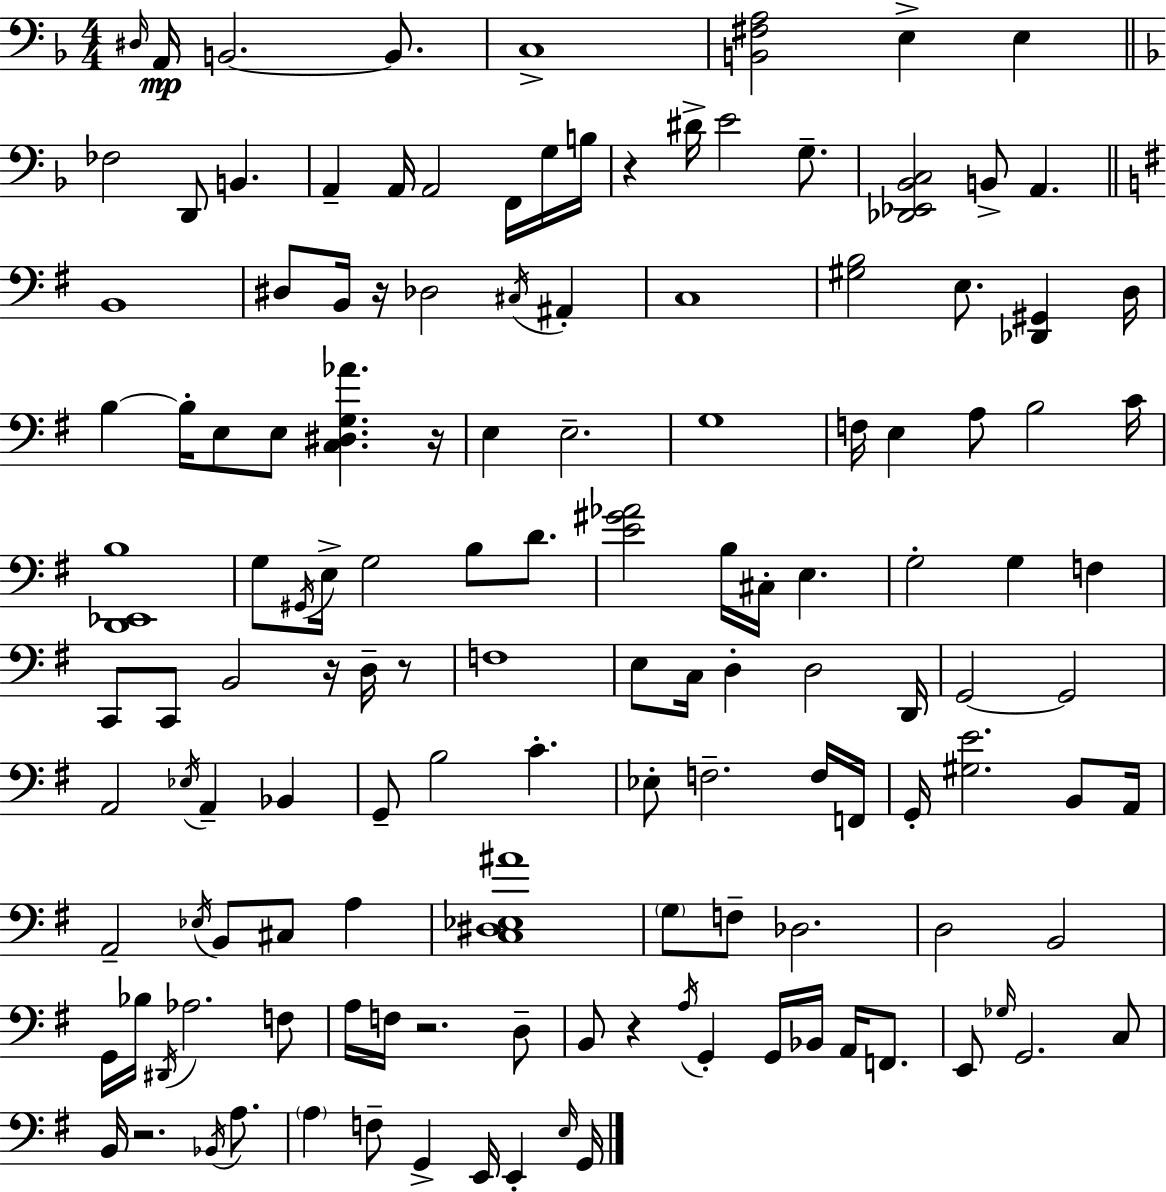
{D#3/s} A2/s B2/h. B2/e. C3/w [B2,F#3,A3]/h E3/q E3/q Fb3/h D2/e B2/q. A2/q A2/s A2/h F2/s G3/s B3/s R/q D#4/s E4/h G3/e. [Db2,Eb2,Bb2,C3]/h B2/e A2/q. B2/w D#3/e B2/s R/s Db3/h {C#3/s} A#2/q C3/w [G#3,B3]/h E3/e. [Db2,G#2]/q D3/s B3/q B3/s E3/e E3/e [C3,D#3,G3,Ab4]/q. R/s E3/q E3/h. G3/w F3/s E3/q A3/e B3/h C4/s [D2,Eb2,B3]/w G3/e {G#2/s} E3/s G3/h B3/e D4/e. [E4,G#4,Ab4]/h B3/s C#3/s E3/q. G3/h G3/q F3/q C2/e C2/e B2/h R/s D3/s R/e F3/w E3/e C3/s D3/q D3/h D2/s G2/h G2/h A2/h {Eb3/s} A2/q Bb2/q G2/e B3/h C4/q. Eb3/e F3/h. F3/s F2/s G2/s [G#3,E4]/h. B2/e A2/s A2/h {Eb3/s} B2/e C#3/e A3/q [C3,D#3,Eb3,A#4]/w G3/e F3/e Db3/h. D3/h B2/h G2/s Bb3/s {D#2/s} Ab3/h. F3/e A3/s F3/s R/h. D3/e B2/e R/q {A3/s} G2/q G2/s Bb2/s A2/s F2/e. E2/e {Gb3/s} G2/h. C3/e B2/s R/h. {Bb2/s} A3/e. A3/q F3/e G2/q E2/s E2/q {E3/s} G2/s